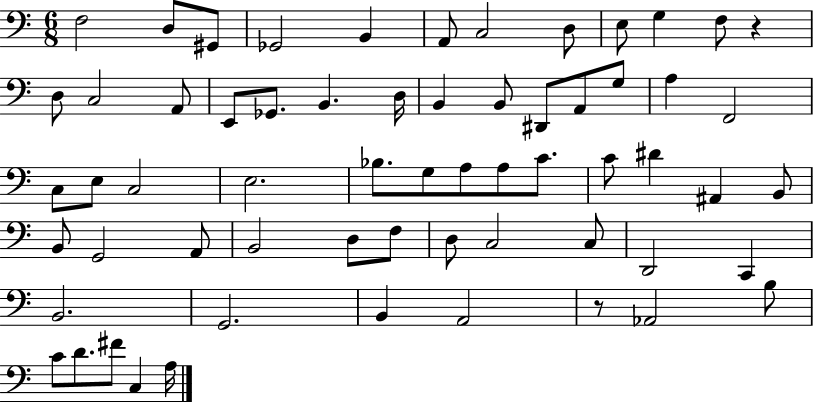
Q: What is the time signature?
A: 6/8